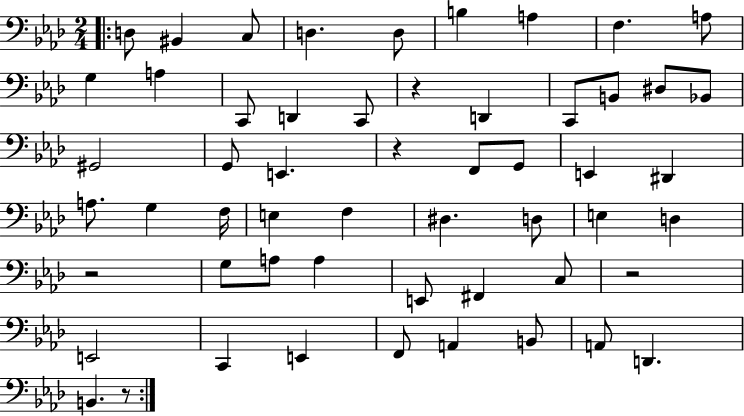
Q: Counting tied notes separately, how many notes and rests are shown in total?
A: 55